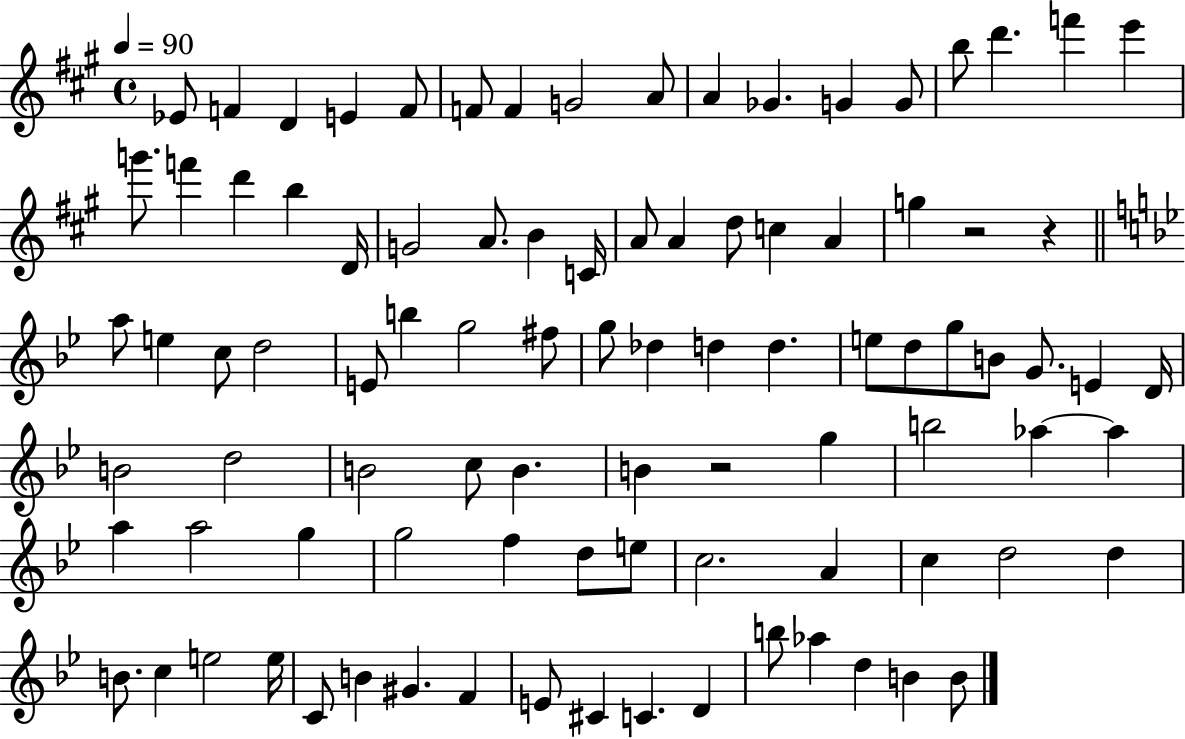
Eb4/e F4/q D4/q E4/q F4/e F4/e F4/q G4/h A4/e A4/q Gb4/q. G4/q G4/e B5/e D6/q. F6/q E6/q G6/e. F6/q D6/q B5/q D4/s G4/h A4/e. B4/q C4/s A4/e A4/q D5/e C5/q A4/q G5/q R/h R/q A5/e E5/q C5/e D5/h E4/e B5/q G5/h F#5/e G5/e Db5/q D5/q D5/q. E5/e D5/e G5/e B4/e G4/e. E4/q D4/s B4/h D5/h B4/h C5/e B4/q. B4/q R/h G5/q B5/h Ab5/q Ab5/q A5/q A5/h G5/q G5/h F5/q D5/e E5/e C5/h. A4/q C5/q D5/h D5/q B4/e. C5/q E5/h E5/s C4/e B4/q G#4/q. F4/q E4/e C#4/q C4/q. D4/q B5/e Ab5/q D5/q B4/q B4/e